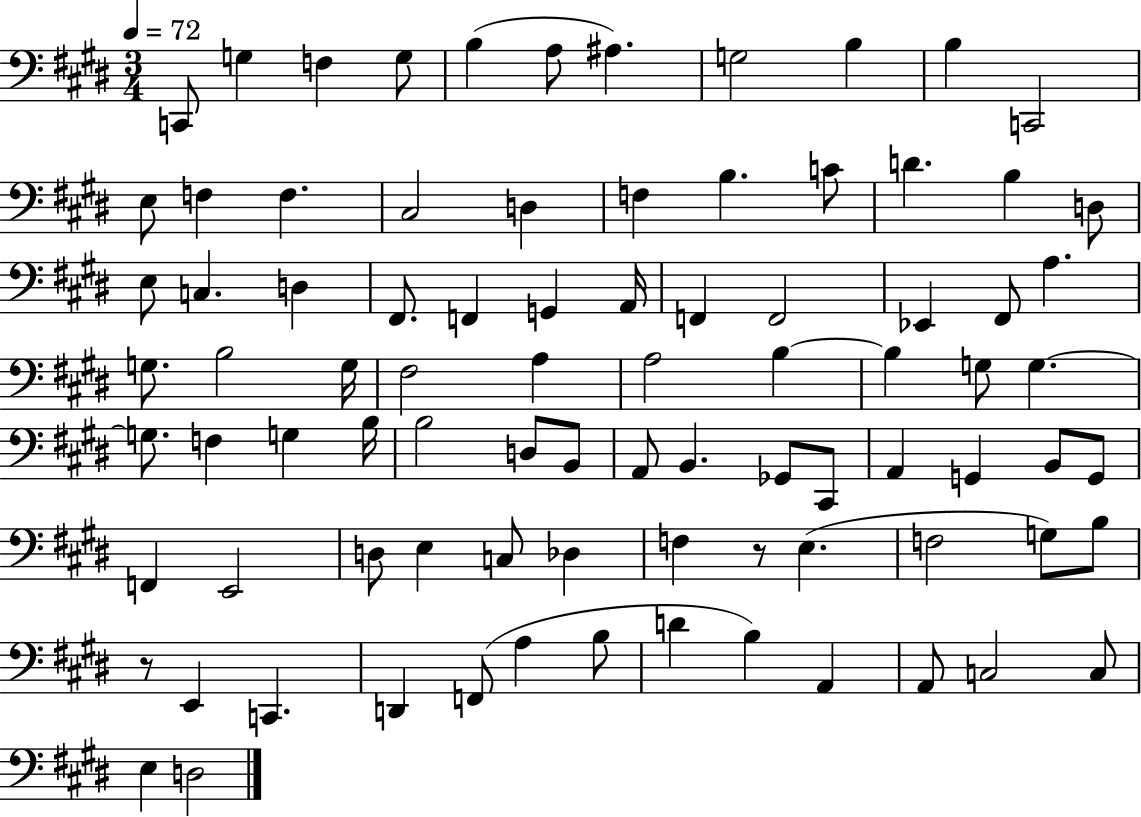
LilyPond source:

{
  \clef bass
  \numericTimeSignature
  \time 3/4
  \key e \major
  \tempo 4 = 72
  c,8 g4 f4 g8 | b4( a8 ais4.) | g2 b4 | b4 c,2 | \break e8 f4 f4. | cis2 d4 | f4 b4. c'8 | d'4. b4 d8 | \break e8 c4. d4 | fis,8. f,4 g,4 a,16 | f,4 f,2 | ees,4 fis,8 a4. | \break g8. b2 g16 | fis2 a4 | a2 b4~ | b4 g8 g4.~ | \break g8. f4 g4 b16 | b2 d8 b,8 | a,8 b,4. ges,8 cis,8 | a,4 g,4 b,8 g,8 | \break f,4 e,2 | d8 e4 c8 des4 | f4 r8 e4.( | f2 g8) b8 | \break r8 e,4 c,4. | d,4 f,8( a4 b8 | d'4 b4) a,4 | a,8 c2 c8 | \break e4 d2 | \bar "|."
}